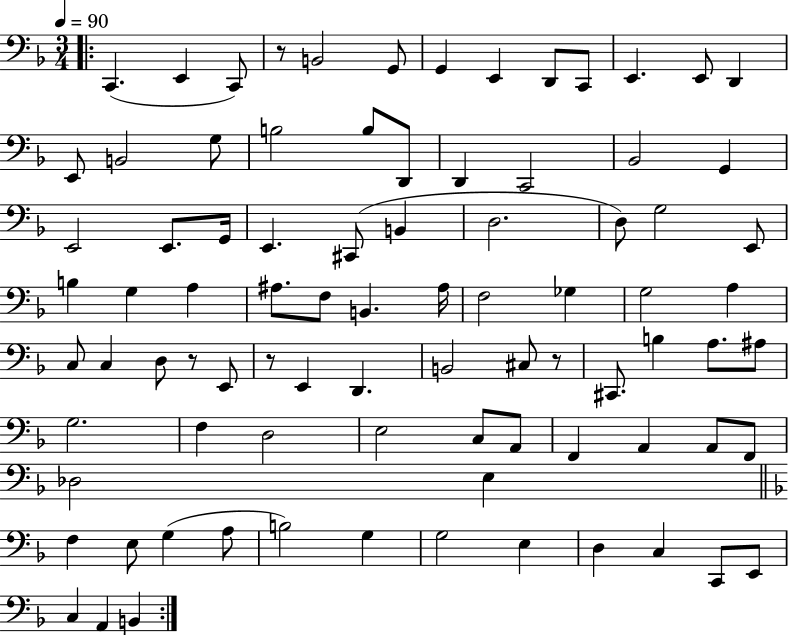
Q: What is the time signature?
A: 3/4